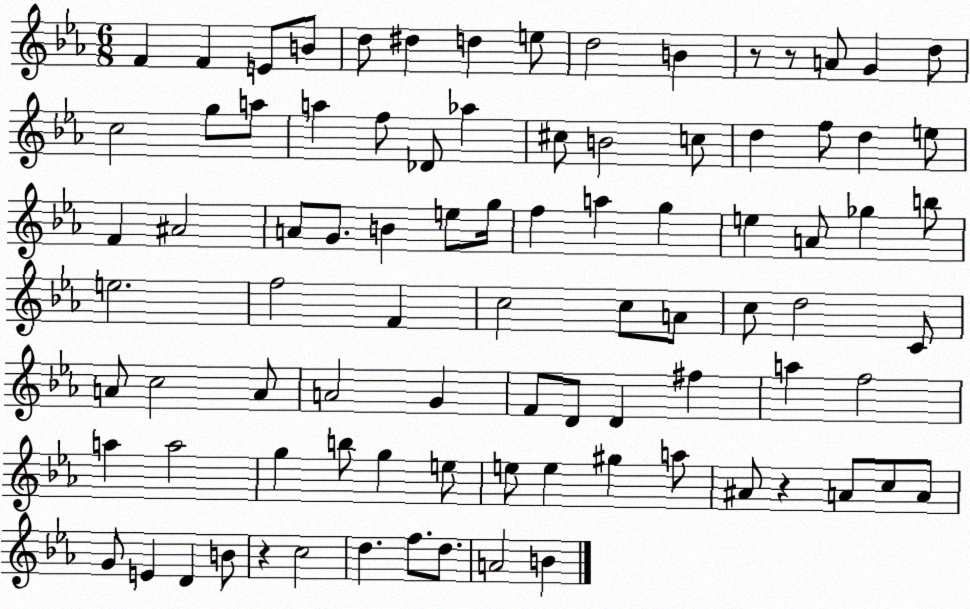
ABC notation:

X:1
T:
M:6/8
L:1/8
K:Eb
F2 F2 =E =B | d ^d2 =d2 =e | d4 =B2 | z z =A G2 d |
c4 g =a | =a2 f _D _a2 | ^c =B4 =c | d2 f d2 =e |
F2 ^A4 | =A G3/2 =B2 =e g/2 | f2 =a2 g2 | =e2 =A _g2 =b |
=e6 | f4 F2 | c4 c =A | c d4 C |
=A c4 =A | =A4 G2 | F D D2 ^f2 | =a2 f4 |
=a2 =a4 | g2 =b g2 =e | =e =e2 ^g2 =a | ^A z2 =A c =A |
G =E2 D2 =B | z2 c4 | d3 f3/2 d3/2 | =A4 =B2 |]